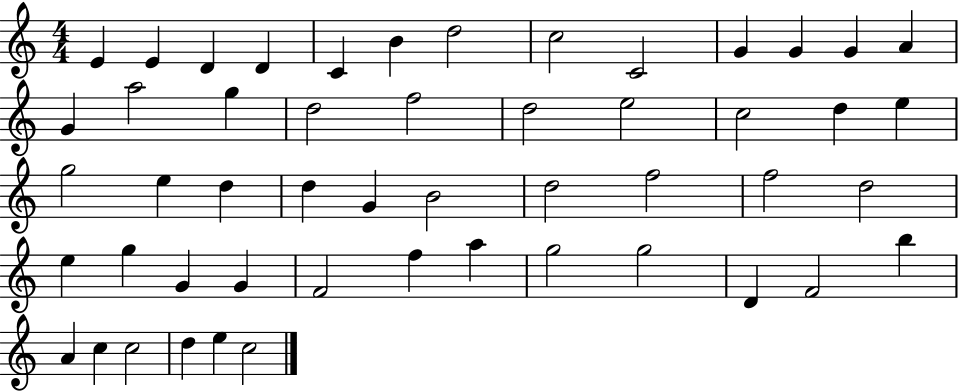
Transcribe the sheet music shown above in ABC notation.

X:1
T:
M:4/4
L:1/8
K:C
E2 E2 D2 D2 | C2 B2 d4 | c4 C4 | G2 G2 G2 A2 |
G2 a4 g2 | d4 f4 | d4 e4 | c4 d2 e2 |
g4 e2 d2 | d2 G2 B4 | d4 f4 | f4 d4 |
e2 g2 G2 G2 | F4 f2 a2 | g4 g4 | D2 F4 b2 |
A2 c2 c4 | d2 e2 c4 |]